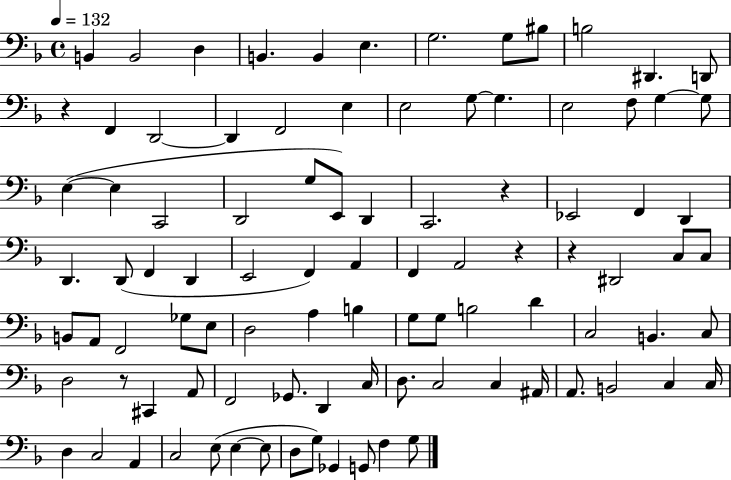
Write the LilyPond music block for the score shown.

{
  \clef bass
  \time 4/4
  \defaultTimeSignature
  \key f \major
  \tempo 4 = 132
  b,4 b,2 d4 | b,4. b,4 e4. | g2. g8 bis8 | b2 dis,4. d,8 | \break r4 f,4 d,2~ | d,4 f,2 e4 | e2 g8~ g4. | e2 f8 g4~ g8 | \break e4~( e4 c,2 | d,2 g8 e,8) d,4 | c,2. r4 | ees,2 f,4 d,4 | \break d,4. d,8( f,4 d,4 | e,2 f,4) a,4 | f,4 a,2 r4 | r4 dis,2 c8 c8 | \break b,8 a,8 f,2 ges8 e8 | d2 a4 b4 | g8 g8 b2 d'4 | c2 b,4. c8 | \break d2 r8 cis,4 a,8 | f,2 ges,8. d,4 c16 | d8. c2 c4 ais,16 | a,8. b,2 c4 c16 | \break d4 c2 a,4 | c2 e8( e4~ e8 | d8 g8) ges,4 g,8 f4 g8 | \bar "|."
}